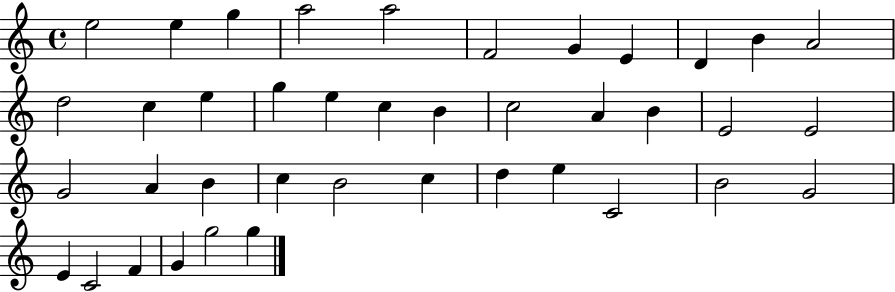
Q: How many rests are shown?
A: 0